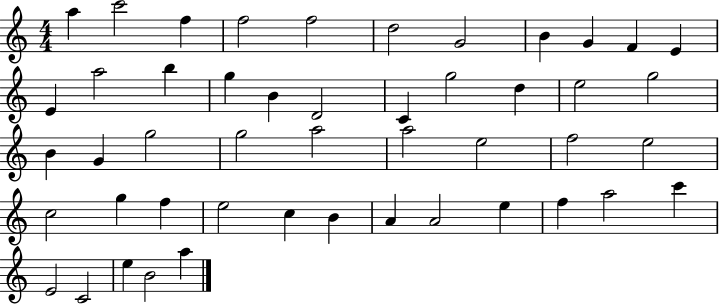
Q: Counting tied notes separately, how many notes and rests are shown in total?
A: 48